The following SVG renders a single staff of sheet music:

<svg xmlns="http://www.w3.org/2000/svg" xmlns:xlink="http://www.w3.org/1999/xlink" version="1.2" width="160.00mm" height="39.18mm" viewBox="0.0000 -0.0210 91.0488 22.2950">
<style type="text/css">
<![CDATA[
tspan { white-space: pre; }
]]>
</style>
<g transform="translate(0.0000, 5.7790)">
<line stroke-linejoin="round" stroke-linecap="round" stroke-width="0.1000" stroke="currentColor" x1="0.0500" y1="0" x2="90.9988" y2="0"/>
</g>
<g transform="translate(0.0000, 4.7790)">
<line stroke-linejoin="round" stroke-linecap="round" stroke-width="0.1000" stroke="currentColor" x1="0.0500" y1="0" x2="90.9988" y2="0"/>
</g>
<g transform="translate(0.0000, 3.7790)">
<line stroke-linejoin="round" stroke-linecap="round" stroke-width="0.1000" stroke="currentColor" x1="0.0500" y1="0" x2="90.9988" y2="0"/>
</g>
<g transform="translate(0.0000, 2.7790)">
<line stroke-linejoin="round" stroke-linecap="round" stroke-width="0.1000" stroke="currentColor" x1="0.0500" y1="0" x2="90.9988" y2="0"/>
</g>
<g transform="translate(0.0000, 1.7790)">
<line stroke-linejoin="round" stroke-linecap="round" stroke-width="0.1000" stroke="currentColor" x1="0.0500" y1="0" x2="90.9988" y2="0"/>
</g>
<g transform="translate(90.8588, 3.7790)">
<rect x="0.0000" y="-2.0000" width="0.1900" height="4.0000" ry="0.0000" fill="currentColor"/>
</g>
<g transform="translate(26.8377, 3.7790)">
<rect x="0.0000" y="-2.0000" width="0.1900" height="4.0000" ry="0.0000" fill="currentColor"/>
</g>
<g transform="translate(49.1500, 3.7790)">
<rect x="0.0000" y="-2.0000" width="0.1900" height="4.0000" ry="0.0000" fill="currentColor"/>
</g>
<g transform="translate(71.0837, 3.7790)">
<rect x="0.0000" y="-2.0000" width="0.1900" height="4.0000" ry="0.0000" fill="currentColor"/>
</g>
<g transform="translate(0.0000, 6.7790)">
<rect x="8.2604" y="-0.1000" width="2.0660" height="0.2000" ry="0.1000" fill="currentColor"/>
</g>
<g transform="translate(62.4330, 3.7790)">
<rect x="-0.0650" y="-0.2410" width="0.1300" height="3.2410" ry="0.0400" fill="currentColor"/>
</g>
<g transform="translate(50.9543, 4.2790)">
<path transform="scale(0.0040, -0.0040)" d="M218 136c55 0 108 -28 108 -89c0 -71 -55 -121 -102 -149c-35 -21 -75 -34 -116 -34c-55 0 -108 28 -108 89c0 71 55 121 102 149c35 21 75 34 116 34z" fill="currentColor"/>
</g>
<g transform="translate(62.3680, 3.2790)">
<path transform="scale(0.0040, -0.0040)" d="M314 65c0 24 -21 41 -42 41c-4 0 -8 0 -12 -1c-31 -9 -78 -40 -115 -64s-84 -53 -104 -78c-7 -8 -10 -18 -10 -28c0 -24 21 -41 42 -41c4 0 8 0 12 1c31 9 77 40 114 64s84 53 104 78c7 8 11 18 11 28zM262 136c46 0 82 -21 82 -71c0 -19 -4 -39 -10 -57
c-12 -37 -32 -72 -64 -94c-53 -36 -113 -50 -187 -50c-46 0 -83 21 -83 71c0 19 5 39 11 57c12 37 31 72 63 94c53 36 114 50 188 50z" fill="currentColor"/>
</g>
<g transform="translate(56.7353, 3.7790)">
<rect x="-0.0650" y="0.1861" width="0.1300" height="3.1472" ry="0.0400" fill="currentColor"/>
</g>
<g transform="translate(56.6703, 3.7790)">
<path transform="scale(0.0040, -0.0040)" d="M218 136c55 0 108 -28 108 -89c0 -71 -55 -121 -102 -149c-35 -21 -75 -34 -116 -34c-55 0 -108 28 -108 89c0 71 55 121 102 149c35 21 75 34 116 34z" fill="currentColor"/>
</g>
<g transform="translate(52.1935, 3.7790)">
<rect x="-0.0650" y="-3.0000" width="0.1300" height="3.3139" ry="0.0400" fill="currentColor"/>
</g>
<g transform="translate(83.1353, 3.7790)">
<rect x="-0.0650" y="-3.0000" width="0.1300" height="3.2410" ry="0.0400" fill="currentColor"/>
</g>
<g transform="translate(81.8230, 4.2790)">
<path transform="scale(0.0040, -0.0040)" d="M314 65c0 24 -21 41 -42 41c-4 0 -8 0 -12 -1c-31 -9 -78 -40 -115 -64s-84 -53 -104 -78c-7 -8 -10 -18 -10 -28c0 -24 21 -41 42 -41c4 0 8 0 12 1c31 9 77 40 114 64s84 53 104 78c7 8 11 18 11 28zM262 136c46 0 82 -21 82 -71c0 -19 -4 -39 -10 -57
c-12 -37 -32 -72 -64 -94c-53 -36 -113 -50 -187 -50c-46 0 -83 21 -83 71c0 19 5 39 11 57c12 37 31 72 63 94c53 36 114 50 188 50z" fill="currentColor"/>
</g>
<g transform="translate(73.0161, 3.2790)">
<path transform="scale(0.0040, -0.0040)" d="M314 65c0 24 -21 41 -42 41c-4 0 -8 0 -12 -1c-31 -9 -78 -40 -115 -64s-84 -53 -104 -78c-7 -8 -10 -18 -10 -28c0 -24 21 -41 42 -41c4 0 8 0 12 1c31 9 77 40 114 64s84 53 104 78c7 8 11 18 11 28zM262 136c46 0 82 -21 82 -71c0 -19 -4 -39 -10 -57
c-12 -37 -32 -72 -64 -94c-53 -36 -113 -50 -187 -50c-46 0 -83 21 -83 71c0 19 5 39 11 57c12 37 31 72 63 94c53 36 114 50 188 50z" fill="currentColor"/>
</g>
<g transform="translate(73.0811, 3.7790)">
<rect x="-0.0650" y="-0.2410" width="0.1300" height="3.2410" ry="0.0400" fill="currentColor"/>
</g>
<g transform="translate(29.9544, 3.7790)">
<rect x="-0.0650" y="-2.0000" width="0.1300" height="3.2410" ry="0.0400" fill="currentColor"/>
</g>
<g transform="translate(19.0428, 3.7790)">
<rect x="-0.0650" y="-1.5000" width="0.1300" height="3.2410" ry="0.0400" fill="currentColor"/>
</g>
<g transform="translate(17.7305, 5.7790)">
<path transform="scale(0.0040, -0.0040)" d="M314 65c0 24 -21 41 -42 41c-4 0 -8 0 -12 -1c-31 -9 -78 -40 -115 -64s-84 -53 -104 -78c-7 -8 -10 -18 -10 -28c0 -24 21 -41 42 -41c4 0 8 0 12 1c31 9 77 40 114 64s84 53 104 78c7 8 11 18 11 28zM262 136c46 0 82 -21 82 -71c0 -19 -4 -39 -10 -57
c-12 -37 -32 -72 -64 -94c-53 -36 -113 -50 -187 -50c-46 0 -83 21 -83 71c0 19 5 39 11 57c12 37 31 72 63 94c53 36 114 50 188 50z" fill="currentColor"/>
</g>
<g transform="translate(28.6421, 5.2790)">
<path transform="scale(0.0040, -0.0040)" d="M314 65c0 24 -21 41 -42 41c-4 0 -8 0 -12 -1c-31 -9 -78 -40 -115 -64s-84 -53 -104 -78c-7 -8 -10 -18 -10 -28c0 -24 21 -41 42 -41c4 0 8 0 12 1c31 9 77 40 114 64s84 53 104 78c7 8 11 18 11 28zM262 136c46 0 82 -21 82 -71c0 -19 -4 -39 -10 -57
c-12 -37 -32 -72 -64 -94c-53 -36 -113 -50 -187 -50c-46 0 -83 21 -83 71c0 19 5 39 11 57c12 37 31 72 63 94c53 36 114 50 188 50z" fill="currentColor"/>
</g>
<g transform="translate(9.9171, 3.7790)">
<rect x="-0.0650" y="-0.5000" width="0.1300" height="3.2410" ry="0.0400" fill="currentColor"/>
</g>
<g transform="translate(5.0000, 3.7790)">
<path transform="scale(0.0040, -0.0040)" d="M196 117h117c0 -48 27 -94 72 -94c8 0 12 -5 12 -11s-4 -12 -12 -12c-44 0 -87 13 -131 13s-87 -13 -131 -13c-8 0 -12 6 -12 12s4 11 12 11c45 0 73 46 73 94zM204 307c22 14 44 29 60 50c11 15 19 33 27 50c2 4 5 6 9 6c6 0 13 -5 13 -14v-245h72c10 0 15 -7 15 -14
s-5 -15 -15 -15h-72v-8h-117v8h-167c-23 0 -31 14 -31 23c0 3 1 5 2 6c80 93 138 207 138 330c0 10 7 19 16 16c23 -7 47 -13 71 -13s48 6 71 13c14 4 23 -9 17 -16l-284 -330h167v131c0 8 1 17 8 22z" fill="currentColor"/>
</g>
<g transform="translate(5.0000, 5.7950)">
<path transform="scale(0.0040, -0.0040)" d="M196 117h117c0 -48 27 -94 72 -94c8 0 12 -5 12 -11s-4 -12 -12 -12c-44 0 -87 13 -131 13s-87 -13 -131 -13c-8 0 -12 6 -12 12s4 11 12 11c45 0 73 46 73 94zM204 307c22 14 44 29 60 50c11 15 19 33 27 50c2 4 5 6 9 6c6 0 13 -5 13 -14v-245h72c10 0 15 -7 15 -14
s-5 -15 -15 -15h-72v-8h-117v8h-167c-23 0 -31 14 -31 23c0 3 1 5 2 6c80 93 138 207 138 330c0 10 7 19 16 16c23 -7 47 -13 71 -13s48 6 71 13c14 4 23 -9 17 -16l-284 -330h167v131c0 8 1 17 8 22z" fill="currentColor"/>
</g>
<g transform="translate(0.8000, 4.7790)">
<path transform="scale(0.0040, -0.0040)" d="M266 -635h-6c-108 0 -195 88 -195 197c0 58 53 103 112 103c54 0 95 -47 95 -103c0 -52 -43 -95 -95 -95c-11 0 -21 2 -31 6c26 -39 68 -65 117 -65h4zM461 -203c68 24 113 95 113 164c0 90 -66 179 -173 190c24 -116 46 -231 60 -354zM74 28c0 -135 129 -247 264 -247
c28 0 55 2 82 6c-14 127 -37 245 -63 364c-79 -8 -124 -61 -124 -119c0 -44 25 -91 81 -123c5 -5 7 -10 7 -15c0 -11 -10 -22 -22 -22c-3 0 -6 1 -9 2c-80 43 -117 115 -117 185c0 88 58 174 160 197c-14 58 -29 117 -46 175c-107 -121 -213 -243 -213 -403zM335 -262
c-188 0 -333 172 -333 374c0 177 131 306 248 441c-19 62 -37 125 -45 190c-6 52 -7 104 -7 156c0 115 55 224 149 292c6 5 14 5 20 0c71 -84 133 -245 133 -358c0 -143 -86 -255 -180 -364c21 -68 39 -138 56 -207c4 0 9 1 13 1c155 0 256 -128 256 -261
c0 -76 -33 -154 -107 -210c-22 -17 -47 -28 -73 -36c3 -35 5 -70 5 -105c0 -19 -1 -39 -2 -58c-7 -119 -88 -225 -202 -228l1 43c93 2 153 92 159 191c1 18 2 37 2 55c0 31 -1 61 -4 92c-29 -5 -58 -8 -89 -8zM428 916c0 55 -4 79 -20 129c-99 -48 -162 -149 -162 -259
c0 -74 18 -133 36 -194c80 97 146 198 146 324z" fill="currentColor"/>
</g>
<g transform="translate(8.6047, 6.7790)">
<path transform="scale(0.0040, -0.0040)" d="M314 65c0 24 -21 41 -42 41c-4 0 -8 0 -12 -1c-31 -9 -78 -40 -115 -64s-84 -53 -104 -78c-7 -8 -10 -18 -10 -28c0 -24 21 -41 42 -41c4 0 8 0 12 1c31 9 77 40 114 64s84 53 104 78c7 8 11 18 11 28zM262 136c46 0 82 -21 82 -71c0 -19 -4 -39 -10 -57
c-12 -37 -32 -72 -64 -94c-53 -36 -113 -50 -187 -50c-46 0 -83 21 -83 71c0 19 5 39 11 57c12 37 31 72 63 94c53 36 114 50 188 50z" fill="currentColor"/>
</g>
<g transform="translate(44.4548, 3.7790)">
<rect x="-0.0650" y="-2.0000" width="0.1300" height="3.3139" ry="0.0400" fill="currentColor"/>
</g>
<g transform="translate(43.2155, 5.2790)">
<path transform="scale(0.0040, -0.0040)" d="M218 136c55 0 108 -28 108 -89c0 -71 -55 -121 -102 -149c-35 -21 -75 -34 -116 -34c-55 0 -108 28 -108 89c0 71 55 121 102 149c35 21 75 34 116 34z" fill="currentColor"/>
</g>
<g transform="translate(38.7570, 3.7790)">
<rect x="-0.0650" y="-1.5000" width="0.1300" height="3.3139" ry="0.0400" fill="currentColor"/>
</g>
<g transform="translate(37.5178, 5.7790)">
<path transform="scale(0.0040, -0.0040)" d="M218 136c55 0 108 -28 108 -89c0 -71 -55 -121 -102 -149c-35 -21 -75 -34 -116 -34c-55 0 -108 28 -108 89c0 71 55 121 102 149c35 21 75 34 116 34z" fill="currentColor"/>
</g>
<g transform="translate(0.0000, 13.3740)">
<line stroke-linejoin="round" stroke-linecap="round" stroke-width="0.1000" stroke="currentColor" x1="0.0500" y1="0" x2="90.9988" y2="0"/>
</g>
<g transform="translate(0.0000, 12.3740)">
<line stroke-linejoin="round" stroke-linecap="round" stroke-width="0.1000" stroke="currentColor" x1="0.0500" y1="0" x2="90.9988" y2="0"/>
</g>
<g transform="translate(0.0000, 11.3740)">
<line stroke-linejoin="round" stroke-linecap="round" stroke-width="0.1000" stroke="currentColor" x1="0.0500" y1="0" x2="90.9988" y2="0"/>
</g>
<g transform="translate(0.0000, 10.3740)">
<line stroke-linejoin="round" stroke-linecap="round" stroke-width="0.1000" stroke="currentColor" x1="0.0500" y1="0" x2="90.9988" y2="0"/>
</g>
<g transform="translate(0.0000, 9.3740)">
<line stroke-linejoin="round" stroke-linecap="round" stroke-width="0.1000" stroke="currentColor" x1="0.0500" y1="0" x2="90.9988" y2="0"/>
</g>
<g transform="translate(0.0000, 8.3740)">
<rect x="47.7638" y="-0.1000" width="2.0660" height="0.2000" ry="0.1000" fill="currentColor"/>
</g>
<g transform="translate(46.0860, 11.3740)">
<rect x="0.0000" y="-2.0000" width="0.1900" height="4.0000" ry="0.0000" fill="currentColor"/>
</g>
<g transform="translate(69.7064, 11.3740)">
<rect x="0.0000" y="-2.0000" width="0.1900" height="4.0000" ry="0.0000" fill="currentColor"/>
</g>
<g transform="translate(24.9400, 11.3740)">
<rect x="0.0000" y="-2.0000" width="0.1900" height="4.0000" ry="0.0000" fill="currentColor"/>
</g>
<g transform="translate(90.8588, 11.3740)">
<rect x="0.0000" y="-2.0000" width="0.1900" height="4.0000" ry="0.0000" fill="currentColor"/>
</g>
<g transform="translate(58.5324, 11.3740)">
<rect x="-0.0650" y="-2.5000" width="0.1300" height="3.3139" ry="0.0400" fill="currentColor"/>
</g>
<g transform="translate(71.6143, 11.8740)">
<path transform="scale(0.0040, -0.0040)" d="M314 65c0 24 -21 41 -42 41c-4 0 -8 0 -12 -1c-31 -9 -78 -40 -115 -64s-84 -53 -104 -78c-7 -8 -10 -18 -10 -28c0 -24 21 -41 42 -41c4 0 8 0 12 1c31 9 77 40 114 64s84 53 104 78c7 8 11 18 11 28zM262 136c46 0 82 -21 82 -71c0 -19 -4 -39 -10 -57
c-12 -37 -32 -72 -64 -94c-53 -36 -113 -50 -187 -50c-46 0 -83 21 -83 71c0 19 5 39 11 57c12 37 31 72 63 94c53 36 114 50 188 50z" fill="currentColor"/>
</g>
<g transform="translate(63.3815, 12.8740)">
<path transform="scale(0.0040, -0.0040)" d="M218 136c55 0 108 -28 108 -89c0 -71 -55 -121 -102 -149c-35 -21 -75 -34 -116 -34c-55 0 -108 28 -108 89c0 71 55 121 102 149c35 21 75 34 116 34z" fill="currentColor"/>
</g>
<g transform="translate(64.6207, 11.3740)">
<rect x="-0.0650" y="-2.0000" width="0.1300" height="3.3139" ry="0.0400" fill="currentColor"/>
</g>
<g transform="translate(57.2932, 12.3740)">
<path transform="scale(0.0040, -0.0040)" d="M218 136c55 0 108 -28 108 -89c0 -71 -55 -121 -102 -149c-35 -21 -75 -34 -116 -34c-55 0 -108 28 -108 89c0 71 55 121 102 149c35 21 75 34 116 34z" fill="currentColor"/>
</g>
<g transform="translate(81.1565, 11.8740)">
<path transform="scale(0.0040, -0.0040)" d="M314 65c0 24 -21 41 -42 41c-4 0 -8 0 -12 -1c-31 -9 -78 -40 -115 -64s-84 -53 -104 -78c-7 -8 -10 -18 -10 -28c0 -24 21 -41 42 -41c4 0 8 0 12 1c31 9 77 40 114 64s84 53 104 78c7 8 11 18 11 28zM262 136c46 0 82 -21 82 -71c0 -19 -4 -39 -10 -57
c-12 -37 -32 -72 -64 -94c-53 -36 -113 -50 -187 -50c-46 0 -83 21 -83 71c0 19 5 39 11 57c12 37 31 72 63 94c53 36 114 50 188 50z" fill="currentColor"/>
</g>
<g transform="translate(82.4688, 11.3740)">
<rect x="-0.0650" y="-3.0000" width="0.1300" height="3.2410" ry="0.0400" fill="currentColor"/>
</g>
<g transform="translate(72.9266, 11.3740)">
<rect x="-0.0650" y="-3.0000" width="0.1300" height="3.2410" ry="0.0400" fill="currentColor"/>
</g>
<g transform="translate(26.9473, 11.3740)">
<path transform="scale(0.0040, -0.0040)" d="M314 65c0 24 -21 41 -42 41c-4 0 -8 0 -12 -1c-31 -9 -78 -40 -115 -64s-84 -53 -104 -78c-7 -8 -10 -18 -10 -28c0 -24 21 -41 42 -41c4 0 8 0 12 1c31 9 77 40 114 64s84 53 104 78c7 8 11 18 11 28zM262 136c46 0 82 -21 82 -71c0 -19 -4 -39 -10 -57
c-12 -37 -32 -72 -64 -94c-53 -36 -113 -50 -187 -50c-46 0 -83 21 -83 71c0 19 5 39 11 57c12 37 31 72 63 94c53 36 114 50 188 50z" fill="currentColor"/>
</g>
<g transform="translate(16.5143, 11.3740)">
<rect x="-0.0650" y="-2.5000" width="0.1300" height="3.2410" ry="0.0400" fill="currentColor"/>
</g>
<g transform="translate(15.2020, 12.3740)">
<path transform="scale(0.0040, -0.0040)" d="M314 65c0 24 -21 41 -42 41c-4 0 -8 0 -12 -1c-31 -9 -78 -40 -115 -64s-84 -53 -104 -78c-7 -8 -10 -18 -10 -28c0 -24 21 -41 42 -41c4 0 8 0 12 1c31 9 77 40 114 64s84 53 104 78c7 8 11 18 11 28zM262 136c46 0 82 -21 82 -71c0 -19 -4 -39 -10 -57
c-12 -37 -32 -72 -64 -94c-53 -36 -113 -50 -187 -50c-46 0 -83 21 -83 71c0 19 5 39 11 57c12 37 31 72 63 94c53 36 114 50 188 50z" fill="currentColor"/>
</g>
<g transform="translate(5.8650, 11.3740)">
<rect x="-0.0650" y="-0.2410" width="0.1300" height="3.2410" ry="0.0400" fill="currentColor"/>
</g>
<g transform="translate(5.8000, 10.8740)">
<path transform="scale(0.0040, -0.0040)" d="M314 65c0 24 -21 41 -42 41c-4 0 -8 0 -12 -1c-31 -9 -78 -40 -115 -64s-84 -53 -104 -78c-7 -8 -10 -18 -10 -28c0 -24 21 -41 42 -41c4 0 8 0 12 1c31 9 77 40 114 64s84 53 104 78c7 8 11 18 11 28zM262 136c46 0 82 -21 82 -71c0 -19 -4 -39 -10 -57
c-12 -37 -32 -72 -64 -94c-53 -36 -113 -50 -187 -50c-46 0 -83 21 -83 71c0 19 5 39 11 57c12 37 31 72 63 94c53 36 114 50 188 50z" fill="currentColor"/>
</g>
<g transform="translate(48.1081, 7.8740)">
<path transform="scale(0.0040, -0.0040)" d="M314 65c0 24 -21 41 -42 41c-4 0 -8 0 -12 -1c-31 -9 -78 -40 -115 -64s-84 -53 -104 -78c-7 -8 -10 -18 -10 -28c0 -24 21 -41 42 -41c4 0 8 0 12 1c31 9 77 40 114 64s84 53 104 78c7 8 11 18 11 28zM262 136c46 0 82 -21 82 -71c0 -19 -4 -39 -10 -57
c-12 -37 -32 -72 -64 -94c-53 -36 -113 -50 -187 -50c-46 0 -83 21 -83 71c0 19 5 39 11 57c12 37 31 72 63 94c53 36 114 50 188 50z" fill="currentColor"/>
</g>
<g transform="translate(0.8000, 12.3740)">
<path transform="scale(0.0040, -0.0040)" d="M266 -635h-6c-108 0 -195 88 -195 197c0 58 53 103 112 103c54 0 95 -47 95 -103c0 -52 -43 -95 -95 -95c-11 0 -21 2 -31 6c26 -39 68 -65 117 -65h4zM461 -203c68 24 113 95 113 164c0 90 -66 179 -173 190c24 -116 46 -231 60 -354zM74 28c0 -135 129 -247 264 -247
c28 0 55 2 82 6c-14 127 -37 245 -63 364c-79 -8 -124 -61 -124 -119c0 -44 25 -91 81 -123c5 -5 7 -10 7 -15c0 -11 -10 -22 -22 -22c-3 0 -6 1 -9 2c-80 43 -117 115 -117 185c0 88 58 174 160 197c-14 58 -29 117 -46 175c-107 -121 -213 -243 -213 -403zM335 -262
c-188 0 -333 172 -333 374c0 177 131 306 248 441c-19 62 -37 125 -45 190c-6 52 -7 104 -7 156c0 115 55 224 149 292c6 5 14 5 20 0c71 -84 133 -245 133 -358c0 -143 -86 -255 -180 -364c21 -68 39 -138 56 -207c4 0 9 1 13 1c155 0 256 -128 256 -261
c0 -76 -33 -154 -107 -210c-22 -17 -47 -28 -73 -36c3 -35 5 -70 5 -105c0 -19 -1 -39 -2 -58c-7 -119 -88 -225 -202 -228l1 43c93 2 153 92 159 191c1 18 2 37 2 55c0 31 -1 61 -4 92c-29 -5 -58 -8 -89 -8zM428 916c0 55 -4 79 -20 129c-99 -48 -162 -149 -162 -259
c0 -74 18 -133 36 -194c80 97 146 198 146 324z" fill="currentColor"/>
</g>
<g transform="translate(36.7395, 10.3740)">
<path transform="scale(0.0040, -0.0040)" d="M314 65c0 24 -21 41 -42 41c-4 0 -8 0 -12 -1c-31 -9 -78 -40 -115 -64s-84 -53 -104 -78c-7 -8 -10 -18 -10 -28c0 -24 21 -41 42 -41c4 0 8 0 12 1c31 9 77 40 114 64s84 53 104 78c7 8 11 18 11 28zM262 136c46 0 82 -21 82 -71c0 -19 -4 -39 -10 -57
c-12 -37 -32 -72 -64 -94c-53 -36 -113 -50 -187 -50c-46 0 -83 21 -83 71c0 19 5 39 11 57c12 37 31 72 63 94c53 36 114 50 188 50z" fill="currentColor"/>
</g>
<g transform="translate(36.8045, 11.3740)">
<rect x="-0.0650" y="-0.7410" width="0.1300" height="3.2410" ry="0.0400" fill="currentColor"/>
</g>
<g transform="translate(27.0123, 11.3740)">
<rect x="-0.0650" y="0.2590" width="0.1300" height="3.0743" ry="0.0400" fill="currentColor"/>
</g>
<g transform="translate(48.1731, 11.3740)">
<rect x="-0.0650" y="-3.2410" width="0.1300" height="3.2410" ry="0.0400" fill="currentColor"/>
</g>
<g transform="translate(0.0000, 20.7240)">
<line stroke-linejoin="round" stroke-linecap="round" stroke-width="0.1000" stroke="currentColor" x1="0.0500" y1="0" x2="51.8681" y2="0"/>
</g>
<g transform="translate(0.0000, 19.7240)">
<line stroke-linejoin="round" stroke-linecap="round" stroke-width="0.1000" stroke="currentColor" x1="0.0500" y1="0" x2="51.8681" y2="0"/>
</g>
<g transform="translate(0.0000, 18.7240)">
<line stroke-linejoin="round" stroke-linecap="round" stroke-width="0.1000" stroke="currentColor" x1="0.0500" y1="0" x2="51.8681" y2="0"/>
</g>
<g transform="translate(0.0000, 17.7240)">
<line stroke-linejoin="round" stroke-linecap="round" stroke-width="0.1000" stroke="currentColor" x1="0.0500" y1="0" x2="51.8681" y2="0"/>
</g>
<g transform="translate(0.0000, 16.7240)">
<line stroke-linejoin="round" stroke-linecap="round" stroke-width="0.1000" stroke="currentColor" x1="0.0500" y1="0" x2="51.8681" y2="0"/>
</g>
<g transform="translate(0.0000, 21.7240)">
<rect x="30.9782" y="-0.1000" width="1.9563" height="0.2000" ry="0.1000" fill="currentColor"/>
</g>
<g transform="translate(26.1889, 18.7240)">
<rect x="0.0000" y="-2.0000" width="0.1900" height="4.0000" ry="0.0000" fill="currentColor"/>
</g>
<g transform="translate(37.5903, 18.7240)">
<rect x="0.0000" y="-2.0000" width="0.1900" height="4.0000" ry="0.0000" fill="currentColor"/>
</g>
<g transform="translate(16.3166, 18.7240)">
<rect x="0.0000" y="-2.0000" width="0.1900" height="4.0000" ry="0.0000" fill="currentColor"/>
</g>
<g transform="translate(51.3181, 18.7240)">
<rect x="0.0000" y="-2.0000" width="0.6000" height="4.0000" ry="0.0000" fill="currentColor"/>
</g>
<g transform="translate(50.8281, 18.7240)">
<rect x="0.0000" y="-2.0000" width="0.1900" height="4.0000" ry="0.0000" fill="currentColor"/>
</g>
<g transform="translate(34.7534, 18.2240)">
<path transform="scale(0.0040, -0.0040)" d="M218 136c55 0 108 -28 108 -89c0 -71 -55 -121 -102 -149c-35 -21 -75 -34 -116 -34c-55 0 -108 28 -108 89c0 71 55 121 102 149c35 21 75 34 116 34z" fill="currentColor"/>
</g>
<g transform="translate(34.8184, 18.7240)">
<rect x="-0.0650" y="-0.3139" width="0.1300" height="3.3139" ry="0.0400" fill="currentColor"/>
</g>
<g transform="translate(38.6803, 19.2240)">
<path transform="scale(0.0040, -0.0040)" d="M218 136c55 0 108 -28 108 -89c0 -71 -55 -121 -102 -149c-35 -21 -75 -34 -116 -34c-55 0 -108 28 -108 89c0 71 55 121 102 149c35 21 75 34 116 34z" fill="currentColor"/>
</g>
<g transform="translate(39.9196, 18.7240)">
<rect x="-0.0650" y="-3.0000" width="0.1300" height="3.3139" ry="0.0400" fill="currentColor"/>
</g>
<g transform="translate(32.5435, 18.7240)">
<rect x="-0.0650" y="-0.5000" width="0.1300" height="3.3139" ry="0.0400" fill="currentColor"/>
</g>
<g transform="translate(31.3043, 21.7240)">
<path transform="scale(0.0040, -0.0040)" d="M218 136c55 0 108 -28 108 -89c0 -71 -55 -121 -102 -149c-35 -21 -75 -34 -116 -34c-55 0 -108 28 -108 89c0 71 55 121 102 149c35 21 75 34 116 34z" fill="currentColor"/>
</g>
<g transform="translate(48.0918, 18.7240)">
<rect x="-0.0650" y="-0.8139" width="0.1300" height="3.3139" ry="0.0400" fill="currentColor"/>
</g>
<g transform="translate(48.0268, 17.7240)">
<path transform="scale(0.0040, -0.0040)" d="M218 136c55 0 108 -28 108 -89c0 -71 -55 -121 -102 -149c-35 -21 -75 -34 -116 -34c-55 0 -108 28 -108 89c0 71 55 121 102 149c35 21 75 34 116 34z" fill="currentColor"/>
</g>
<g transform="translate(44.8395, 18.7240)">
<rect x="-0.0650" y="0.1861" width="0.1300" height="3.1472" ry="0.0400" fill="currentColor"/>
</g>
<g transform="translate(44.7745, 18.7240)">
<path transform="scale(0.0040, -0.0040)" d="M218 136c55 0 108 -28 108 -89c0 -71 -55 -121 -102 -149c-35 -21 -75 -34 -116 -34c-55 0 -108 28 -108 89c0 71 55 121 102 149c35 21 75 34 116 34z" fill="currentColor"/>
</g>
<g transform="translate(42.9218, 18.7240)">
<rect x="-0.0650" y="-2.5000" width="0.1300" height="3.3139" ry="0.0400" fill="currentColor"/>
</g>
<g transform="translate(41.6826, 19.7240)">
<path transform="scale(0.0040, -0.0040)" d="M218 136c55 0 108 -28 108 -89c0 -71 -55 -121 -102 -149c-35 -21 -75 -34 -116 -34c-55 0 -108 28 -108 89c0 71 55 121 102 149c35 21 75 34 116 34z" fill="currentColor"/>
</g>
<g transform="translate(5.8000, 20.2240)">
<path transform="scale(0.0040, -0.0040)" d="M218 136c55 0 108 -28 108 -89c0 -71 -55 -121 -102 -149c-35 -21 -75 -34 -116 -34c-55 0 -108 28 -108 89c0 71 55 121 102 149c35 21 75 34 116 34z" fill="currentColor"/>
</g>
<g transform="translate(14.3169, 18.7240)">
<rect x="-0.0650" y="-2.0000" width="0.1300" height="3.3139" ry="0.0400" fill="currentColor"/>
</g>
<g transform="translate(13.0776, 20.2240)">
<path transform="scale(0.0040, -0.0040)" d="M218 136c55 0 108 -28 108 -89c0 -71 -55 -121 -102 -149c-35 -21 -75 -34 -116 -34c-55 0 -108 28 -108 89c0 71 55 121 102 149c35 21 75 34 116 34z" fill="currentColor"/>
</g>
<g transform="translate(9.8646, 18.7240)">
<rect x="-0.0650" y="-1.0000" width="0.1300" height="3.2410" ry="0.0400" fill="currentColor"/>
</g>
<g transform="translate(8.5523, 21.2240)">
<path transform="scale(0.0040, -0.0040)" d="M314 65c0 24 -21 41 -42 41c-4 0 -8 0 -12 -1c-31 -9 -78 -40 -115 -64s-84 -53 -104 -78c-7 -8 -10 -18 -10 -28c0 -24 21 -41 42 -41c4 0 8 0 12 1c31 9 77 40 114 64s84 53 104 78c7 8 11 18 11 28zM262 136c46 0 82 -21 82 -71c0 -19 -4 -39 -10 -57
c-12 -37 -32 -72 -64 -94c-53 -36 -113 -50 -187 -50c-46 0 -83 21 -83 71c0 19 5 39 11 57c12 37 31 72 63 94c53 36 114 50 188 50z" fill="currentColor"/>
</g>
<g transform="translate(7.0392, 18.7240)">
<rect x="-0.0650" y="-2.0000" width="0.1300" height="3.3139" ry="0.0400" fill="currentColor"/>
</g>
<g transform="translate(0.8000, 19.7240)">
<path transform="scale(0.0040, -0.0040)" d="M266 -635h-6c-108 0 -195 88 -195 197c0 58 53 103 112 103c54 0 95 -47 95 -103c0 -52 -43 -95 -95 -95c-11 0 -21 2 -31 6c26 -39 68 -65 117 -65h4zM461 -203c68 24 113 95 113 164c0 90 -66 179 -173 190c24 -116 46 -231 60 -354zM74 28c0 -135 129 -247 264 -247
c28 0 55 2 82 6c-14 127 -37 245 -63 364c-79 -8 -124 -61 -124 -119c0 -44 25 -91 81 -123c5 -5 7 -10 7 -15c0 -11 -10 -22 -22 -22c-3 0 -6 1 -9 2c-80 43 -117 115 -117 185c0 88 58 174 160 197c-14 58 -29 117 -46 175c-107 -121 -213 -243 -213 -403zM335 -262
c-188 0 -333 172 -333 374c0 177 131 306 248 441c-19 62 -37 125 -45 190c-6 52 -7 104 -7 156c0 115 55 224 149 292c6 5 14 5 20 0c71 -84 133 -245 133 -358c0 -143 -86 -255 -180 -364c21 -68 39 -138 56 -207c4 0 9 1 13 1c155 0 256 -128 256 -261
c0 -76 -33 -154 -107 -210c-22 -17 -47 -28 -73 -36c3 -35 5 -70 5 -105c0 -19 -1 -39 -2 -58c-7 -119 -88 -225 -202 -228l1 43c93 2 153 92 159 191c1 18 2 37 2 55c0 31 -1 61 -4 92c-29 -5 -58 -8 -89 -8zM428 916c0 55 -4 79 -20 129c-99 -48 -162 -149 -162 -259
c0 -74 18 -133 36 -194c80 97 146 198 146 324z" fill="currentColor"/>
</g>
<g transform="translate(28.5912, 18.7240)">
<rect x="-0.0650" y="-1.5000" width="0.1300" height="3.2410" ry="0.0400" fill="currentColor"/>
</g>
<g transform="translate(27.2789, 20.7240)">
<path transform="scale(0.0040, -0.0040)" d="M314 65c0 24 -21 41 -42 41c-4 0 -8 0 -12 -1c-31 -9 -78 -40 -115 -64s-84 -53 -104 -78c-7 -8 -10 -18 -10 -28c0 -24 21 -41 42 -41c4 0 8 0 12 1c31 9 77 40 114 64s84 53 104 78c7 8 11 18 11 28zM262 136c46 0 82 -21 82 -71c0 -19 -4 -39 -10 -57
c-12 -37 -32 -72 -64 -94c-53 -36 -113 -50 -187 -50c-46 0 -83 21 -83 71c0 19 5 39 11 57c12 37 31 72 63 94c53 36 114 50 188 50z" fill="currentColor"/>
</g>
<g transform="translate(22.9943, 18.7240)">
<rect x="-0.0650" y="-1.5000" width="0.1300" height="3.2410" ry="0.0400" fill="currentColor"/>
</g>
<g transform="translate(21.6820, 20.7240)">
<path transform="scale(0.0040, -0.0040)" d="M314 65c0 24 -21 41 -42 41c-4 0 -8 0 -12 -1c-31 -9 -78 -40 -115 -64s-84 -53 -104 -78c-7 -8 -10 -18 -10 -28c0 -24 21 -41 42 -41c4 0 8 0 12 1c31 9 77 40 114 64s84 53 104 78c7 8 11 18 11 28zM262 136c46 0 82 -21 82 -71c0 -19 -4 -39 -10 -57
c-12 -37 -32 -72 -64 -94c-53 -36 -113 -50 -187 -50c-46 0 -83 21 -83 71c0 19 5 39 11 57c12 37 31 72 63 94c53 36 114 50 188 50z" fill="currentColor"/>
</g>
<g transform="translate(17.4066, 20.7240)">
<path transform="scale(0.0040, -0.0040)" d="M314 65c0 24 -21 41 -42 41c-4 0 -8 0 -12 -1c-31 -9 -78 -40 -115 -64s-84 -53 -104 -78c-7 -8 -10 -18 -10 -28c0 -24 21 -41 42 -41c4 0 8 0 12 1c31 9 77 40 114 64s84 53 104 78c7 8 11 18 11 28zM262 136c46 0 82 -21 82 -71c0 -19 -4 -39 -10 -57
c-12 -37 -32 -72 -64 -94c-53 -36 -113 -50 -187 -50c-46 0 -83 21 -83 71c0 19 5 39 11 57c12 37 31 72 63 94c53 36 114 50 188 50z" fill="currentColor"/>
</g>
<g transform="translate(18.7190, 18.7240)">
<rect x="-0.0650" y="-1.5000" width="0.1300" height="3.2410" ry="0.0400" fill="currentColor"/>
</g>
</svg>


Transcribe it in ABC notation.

X:1
T:
M:4/4
L:1/8
K:C
C4 E4 | F4 E2 F2 | A2 B2 c4 | c4 A4 |
c4 G4 | B4 d4 | b4 G2 F2 | A4 A4 |
F2 D4 F2 | E4 E4 | E4 C2 c2 | A2 G2 B2 d2 |]